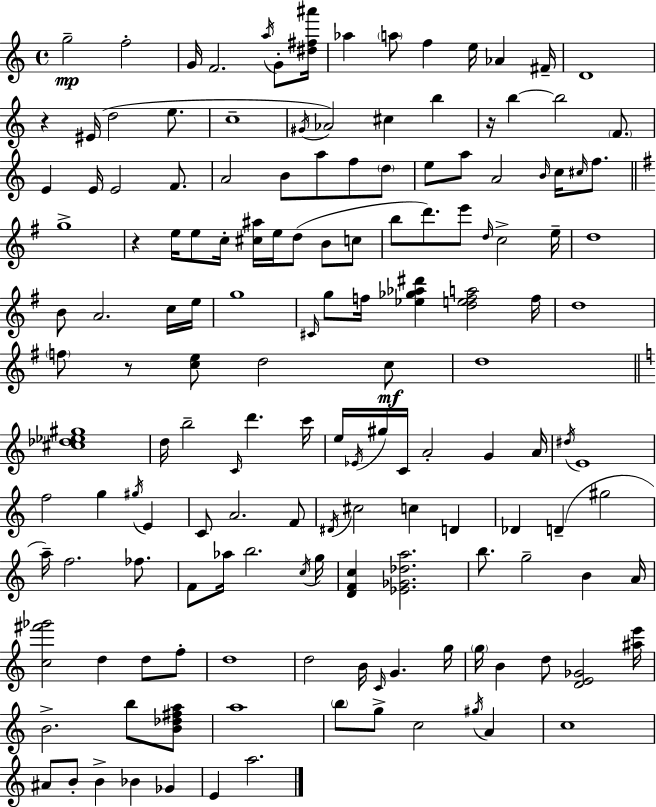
{
  \clef treble
  \time 4/4
  \defaultTimeSignature
  \key a \minor
  g''2--\mp f''2-. | g'16 f'2. \acciaccatura { a''16 } g'8-. <dis'' fis'' ais'''>16 | aes''4 \parenthesize a''8 f''4 e''16 aes'4 fis'16-- | d'1 | \break r4 eis'16( d''2 e''8. | c''1-- | \acciaccatura { gis'16 }) aes'2 cis''4 b''4 | r16 b''4~ b''2 \parenthesize f'8. | \break e'4 e'16 e'2 f'8. | a'2 b'8 a''8 f''8 \parenthesize d''8 | e''8 a''8 a'2 \grace { b'16 } c''16 \grace { cis''16 } f''8. | \bar "||" \break \key g \major g''1-> | r4 e''16 e''8 c''16-. <cis'' ais''>16 e''16 d''8( b'8 c''8 | b''8 d'''8.) e'''8 \grace { d''16 } c''2-> e''16-- | d''1 | \break b'8 a'2. c''16 e''16 | g''1 | \grace { cis'16 } g''8 f''16 <ees'' ges'' aes'' dis'''>4 <d'' e'' f'' a''>2 f''16 | d''1 | \break \parenthesize f''8 r8 <c'' e''>8 d''2 c''8\mf | d''1 | \bar "||" \break \key a \minor <cis'' des'' ees'' gis''>1 | d''16 b''2-- \grace { c'16 } d'''4. c'''16 | e''16 \acciaccatura { ees'16 } gis''16 c'16 a'2-. g'4 a'16 | \acciaccatura { dis''16 } e'1 | \break f''2 g''4 \acciaccatura { gis''16 } e'4 | c'8 a'2. f'8 | \acciaccatura { dis'16 } cis''2 c''4 d'4 | des'4 d'4--( gis''2 | \break a''16--) f''2. fes''8. | f'8 aes''16 b''2. \acciaccatura { c''16 } g''16 | <d' f' c''>4 <ees' ges' des'' a''>2. | b''8. g''2-- b'4 a'16 | \break <c'' fis''' ges'''>2 d''4 d''8 f''8-. | d''1 | d''2 b'16 \grace { c'16 } g'4. g''16 | \parenthesize g''16 b'4 d''8 <d' e' ges'>2 <ais'' e'''>16 | \break b'2.-> b''8 <b' des'' fis'' a''>8 | a''1 | \parenthesize b''8 g''8-> c''2 \acciaccatura { gis''16 } a'4 | c''1 | \break ais'8 b'8-. b'4-> bes'4 ges'4 | e'4 a''2. | \bar "|."
}